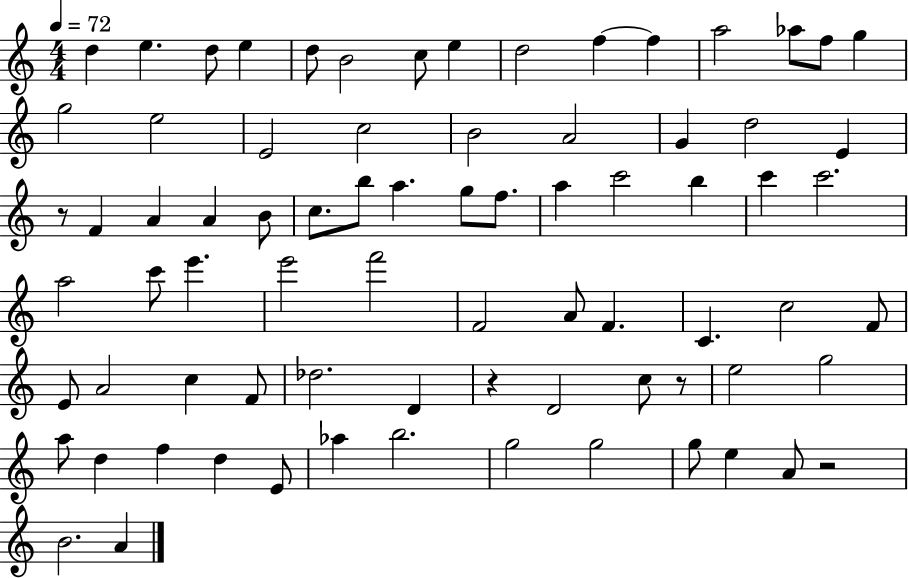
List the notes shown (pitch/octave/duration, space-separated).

D5/q E5/q. D5/e E5/q D5/e B4/h C5/e E5/q D5/h F5/q F5/q A5/h Ab5/e F5/e G5/q G5/h E5/h E4/h C5/h B4/h A4/h G4/q D5/h E4/q R/e F4/q A4/q A4/q B4/e C5/e. B5/e A5/q. G5/e F5/e. A5/q C6/h B5/q C6/q C6/h. A5/h C6/e E6/q. E6/h F6/h F4/h A4/e F4/q. C4/q. C5/h F4/e E4/e A4/h C5/q F4/e Db5/h. D4/q R/q D4/h C5/e R/e E5/h G5/h A5/e D5/q F5/q D5/q E4/e Ab5/q B5/h. G5/h G5/h G5/e E5/q A4/e R/h B4/h. A4/q